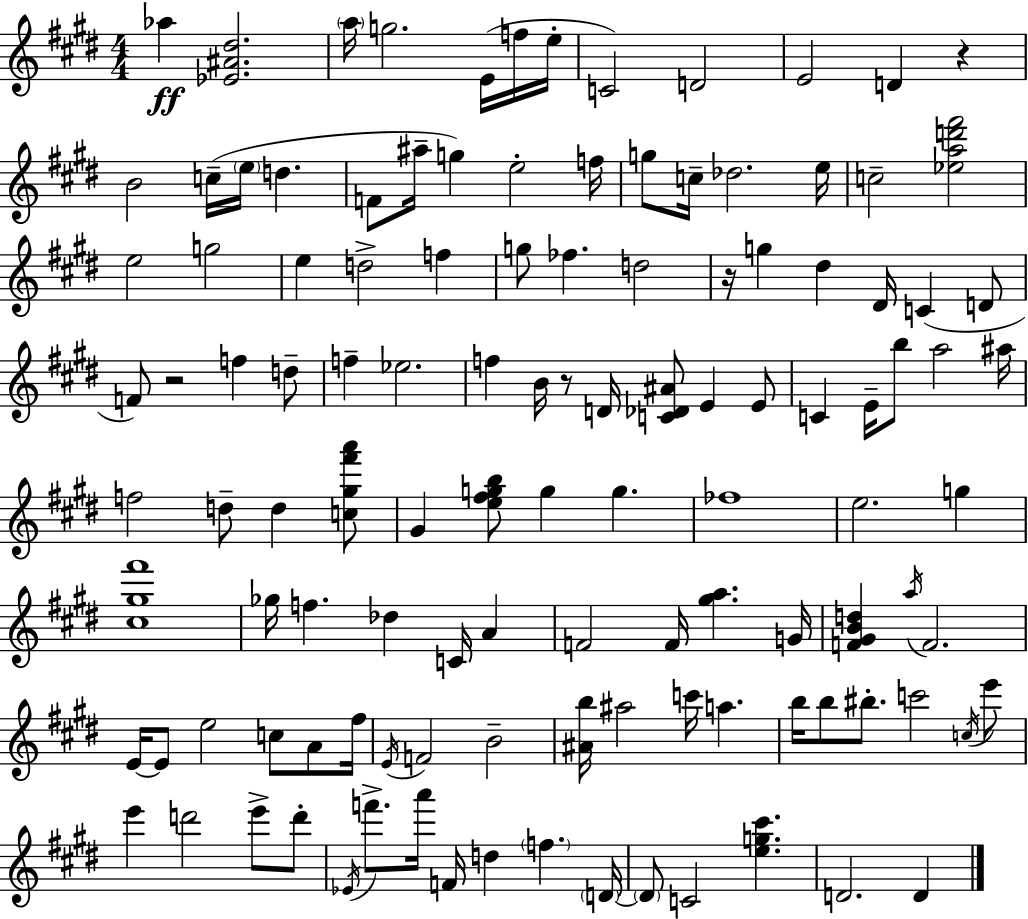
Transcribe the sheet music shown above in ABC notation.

X:1
T:
M:4/4
L:1/8
K:E
!ff!_a2 [_E^Ad]6 | a/2 =g6 (E/2 =f/2 .e/2 | =C4) =D4 | E4 =D2 z2 |
B4 (!tenuto!=c/2 e/2 =d3 | =F !tenuto!^a/2 =g2) .e4 =f/2 | =g !tenuto!=c/2 _d6 e/2 | !tenuto!=c4 [_ea=d'f']4 |
e4 =g4 | e2 !accent!=d4 =f2 | =g _f3 =d4 | z/2 =g2 d2 D/2 (=C2 =D |
=F) z4 =f2 !tenuto!=d | !tenuto!=f2 _e6 | =f2 B/2 z =D/2 [=C_D^A] E2 E | =C2 !tenuto!E/2 b a4 ^a/2 |
=f4 !tenuto!=d =d2 [=cg^f'a'] | G2 [ef=gb] =g2 =g3 | _f8 | e6 =g2 |
[cgf']8 | _g/2 =f3 _d2 =C/2 A2 | =F4 =F/2 [ga]3 =G/2 | [=FGB=d]2 {/a/2} =F6 |
E/2- E e4 =c A f/2 | {/E/2} =F4 !tenuto!B4 | [^Ab]/2 ^a4 =c'/2 =a3 | b/2 b .^b3/2 =c'4 {/=c/2} e' |
e'2 =d'4 !accent!e' .=d' | {/_E/2} !accent!=f'3/2 a'/2 =F/2 =d2 =f3 =D/2- | =D =C4 [e=g^c']3 | =D6 =D2 |]